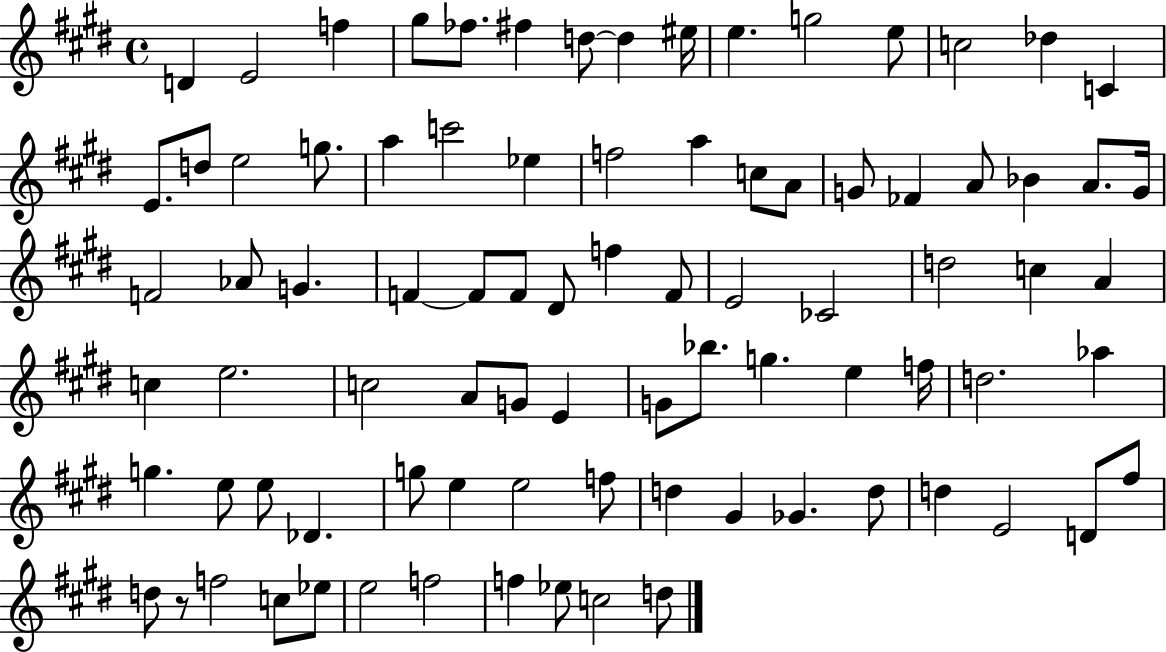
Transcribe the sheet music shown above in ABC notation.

X:1
T:
M:C
L:1/8
K:E
=D2 E4 =f2 | g _f3/2 ^f2 =d- =d2 ^e/2 | e3 =g4 e | =c4 _d2 =C2 |
E3/2 =d e4 =g3/2 | a2 =c'4 _e2 | =f4 a2 =c A | =G _F2 A _B2 A3/2 =G/2 |
=F4 _A =G3 | =F2- =F =F D =f2 =F | E4 _C4 | =d4 =c2 A2 |
=c2 e6 | =c4 A =G E2 | =G _b3/2 =g3 e2 =f/2 | =d6 _a2 |
=g3 e e _D3 | =g e2 e4 =f | =d2 G2 _G3 =d | =d2 E4 =D f |
=d z =f4 =c _e | e4 =f4 | =f2 _e =c4 =d |]